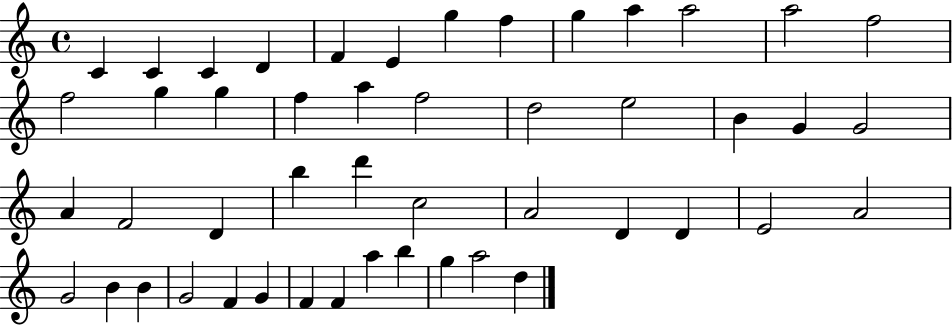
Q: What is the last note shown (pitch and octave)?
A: D5